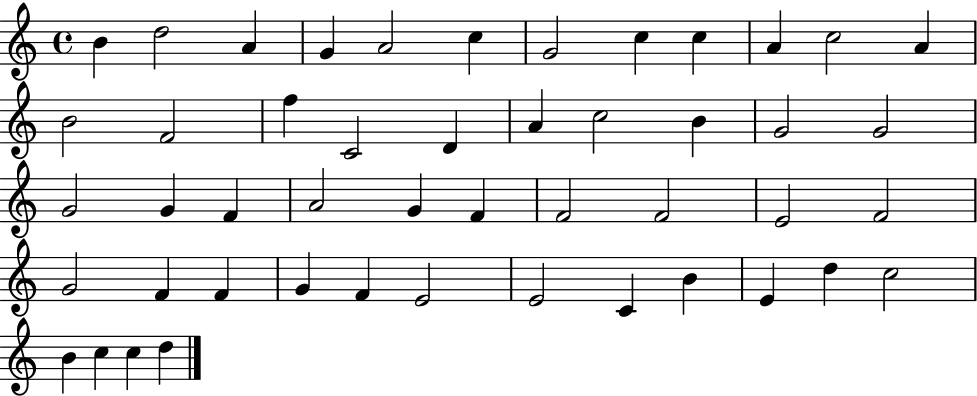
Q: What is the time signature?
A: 4/4